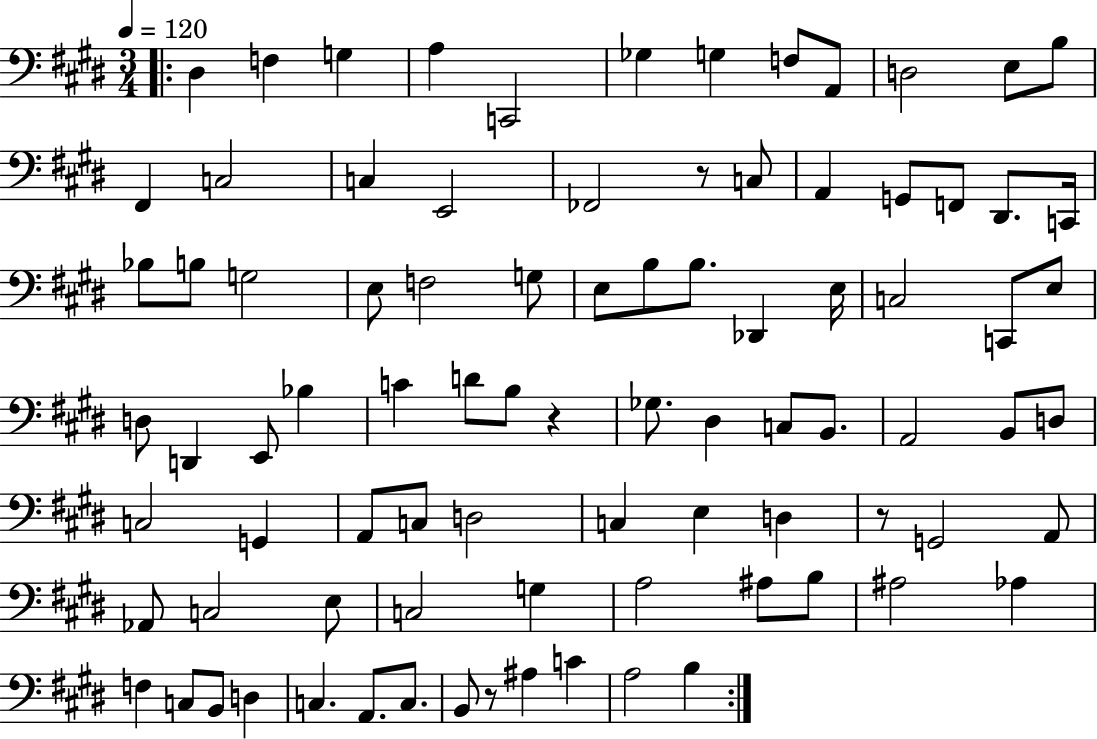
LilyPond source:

{
  \clef bass
  \numericTimeSignature
  \time 3/4
  \key e \major
  \tempo 4 = 120
  \repeat volta 2 { \bar ".|:" dis4 f4 g4 | a4 c,2 | ges4 g4 f8 a,8 | d2 e8 b8 | \break fis,4 c2 | c4 e,2 | fes,2 r8 c8 | a,4 g,8 f,8 dis,8. c,16 | \break bes8 b8 g2 | e8 f2 g8 | e8 b8 b8. des,4 e16 | c2 c,8 e8 | \break d8 d,4 e,8 bes4 | c'4 d'8 b8 r4 | ges8. dis4 c8 b,8. | a,2 b,8 d8 | \break c2 g,4 | a,8 c8 d2 | c4 e4 d4 | r8 g,2 a,8 | \break aes,8 c2 e8 | c2 g4 | a2 ais8 b8 | ais2 aes4 | \break f4 c8 b,8 d4 | c4. a,8. c8. | b,8 r8 ais4 c'4 | a2 b4 | \break }
}